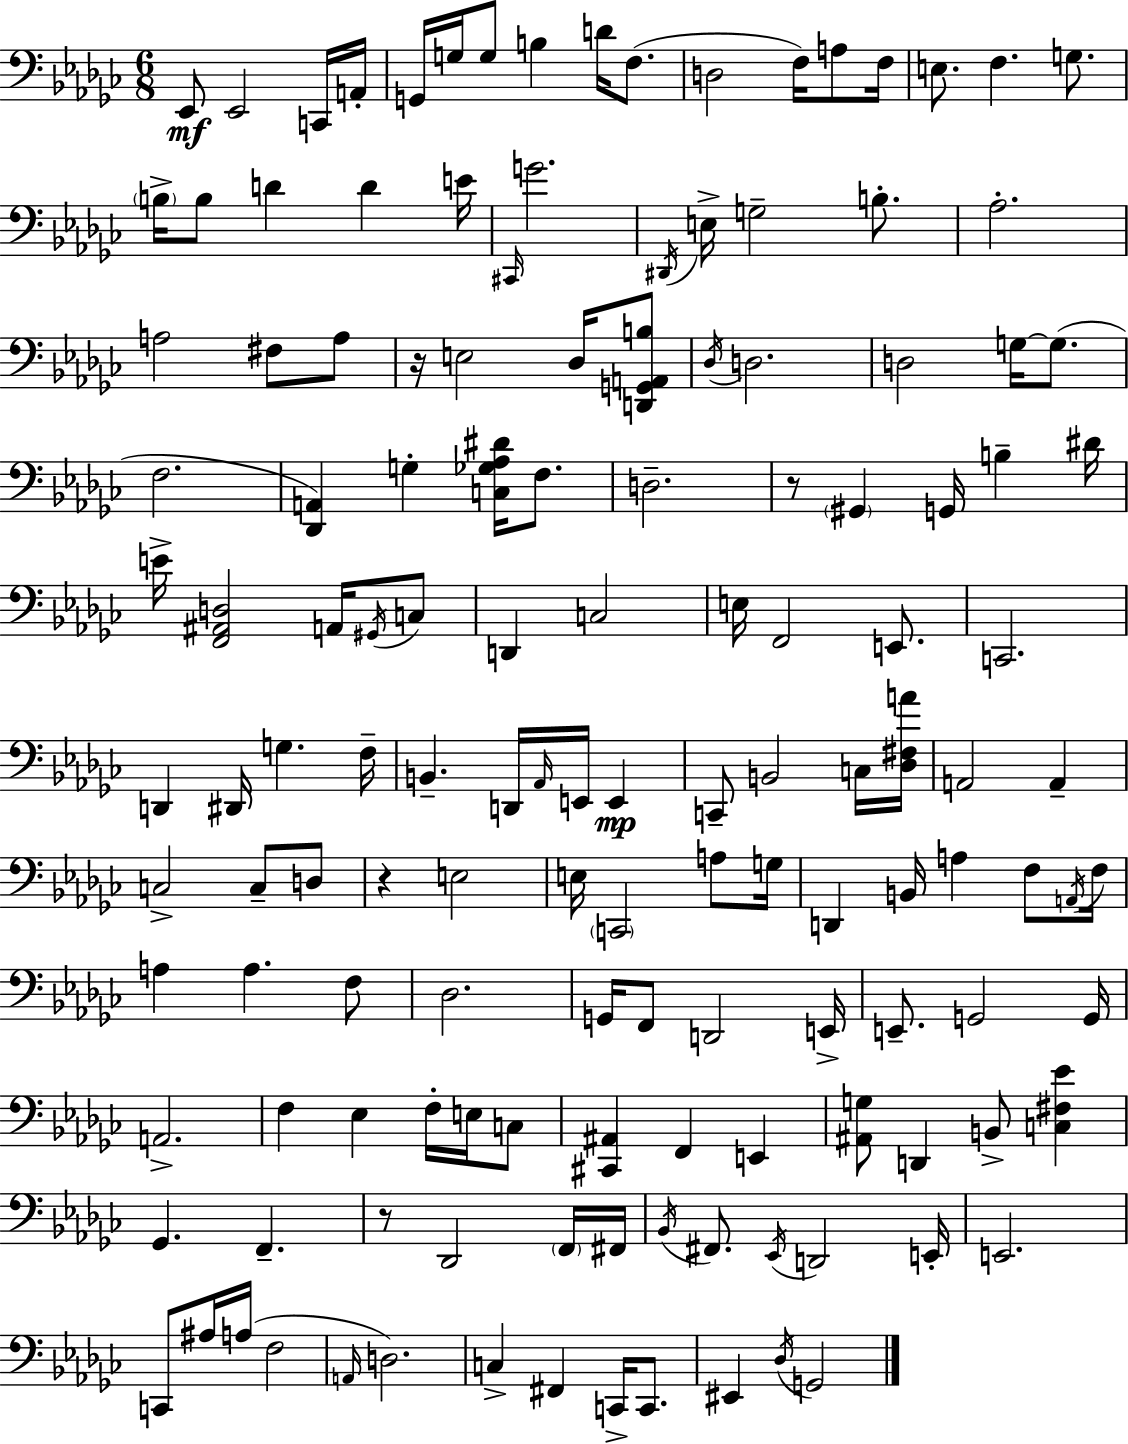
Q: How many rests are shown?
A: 4